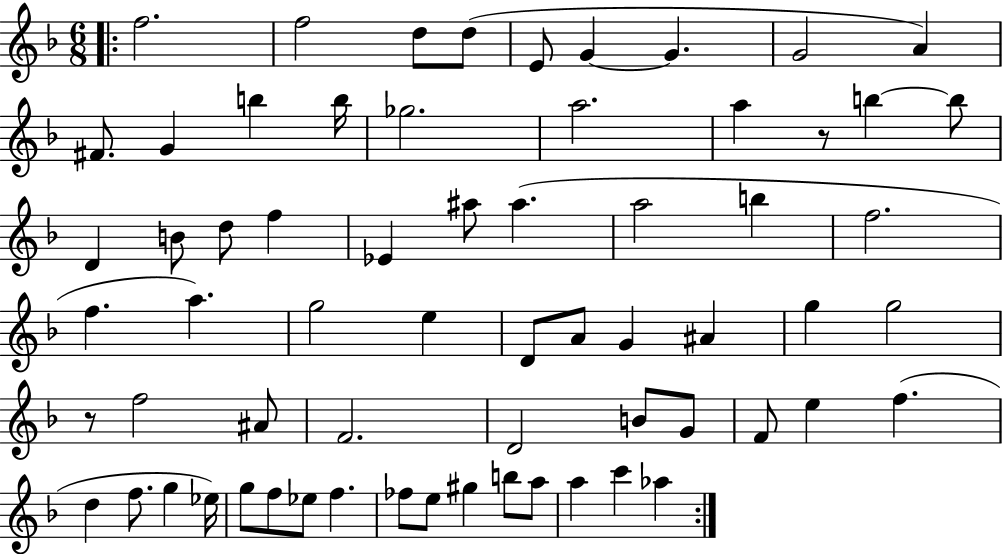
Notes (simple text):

F5/h. F5/h D5/e D5/e E4/e G4/q G4/q. G4/h A4/q F#4/e. G4/q B5/q B5/s Gb5/h. A5/h. A5/q R/e B5/q B5/e D4/q B4/e D5/e F5/q Eb4/q A#5/e A#5/q. A5/h B5/q F5/h. F5/q. A5/q. G5/h E5/q D4/e A4/e G4/q A#4/q G5/q G5/h R/e F5/h A#4/e F4/h. D4/h B4/e G4/e F4/e E5/q F5/q. D5/q F5/e. G5/q Eb5/s G5/e F5/e Eb5/e F5/q. Fb5/e E5/e G#5/q B5/e A5/e A5/q C6/q Ab5/q